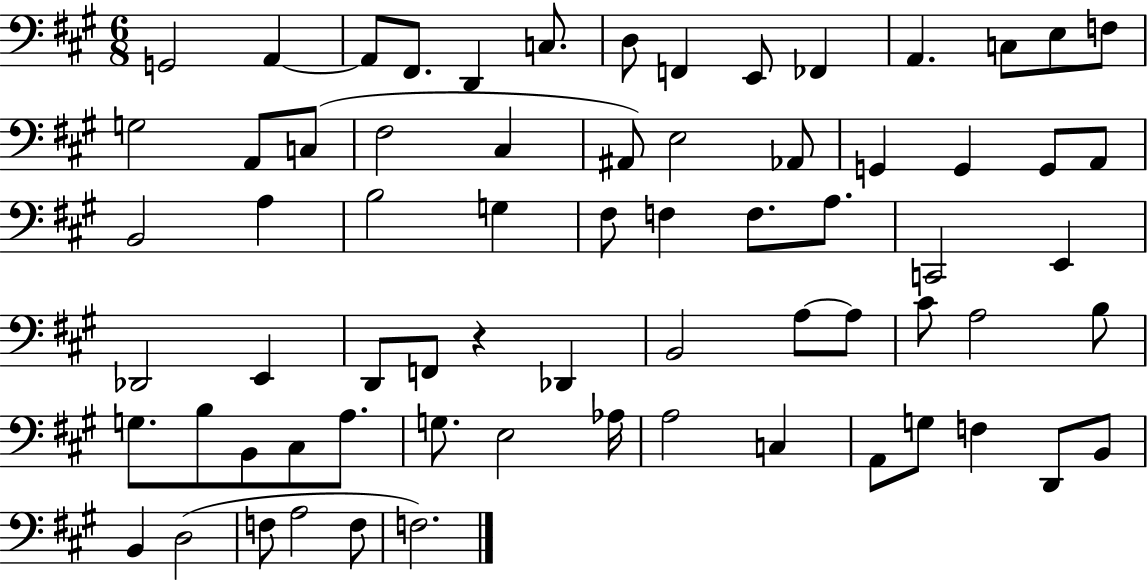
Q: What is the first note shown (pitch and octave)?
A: G2